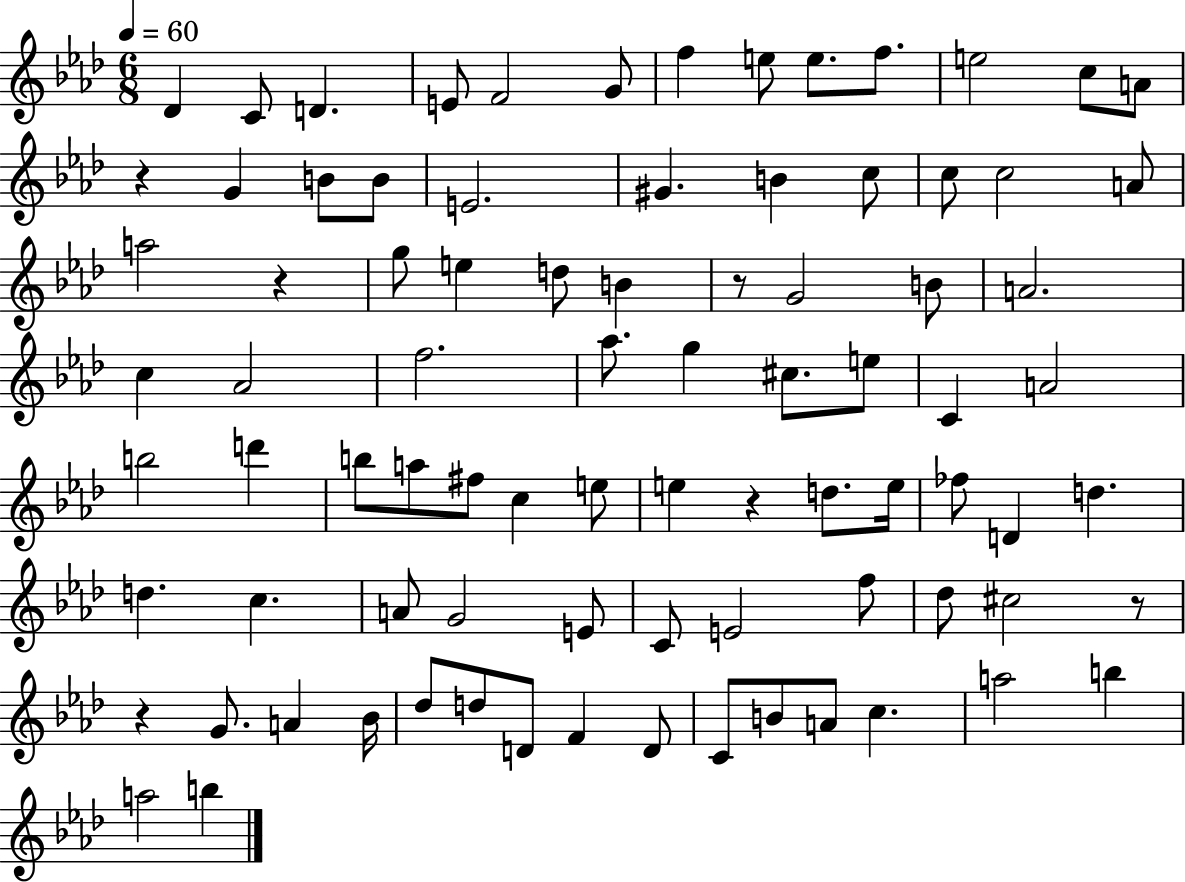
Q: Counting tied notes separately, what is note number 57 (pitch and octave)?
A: G4